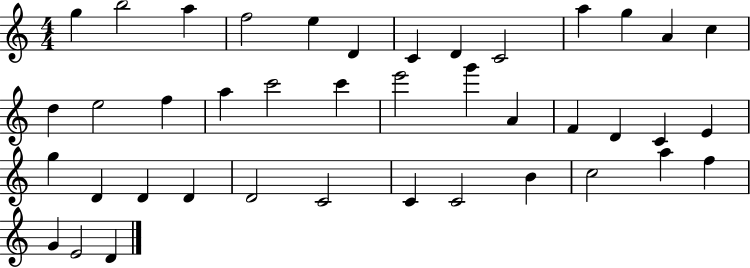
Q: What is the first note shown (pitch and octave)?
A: G5